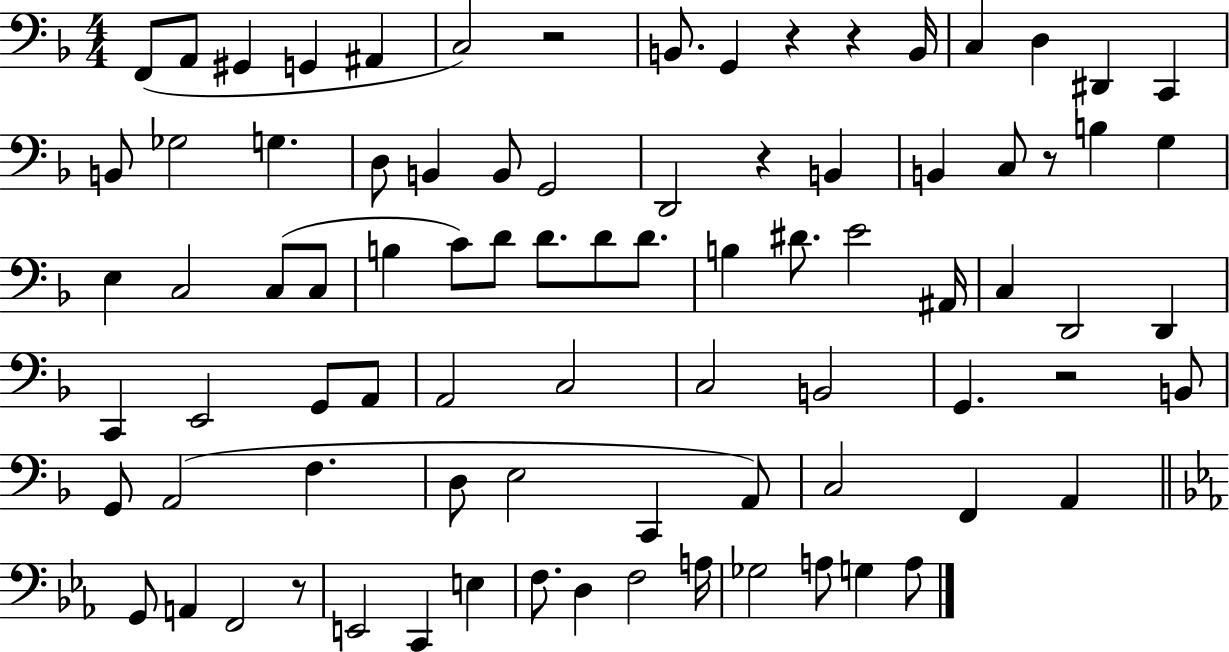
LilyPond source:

{
  \clef bass
  \numericTimeSignature
  \time 4/4
  \key f \major
  f,8( a,8 gis,4 g,4 ais,4 | c2) r2 | b,8. g,4 r4 r4 b,16 | c4 d4 dis,4 c,4 | \break b,8 ges2 g4. | d8 b,4 b,8 g,2 | d,2 r4 b,4 | b,4 c8 r8 b4 g4 | \break e4 c2 c8( c8 | b4 c'8) d'8 d'8. d'8 d'8. | b4 dis'8. e'2 ais,16 | c4 d,2 d,4 | \break c,4 e,2 g,8 a,8 | a,2 c2 | c2 b,2 | g,4. r2 b,8 | \break g,8 a,2( f4. | d8 e2 c,4 a,8) | c2 f,4 a,4 | \bar "||" \break \key c \minor g,8 a,4 f,2 r8 | e,2 c,4 e4 | f8. d4 f2 a16 | ges2 a8 g4 a8 | \break \bar "|."
}